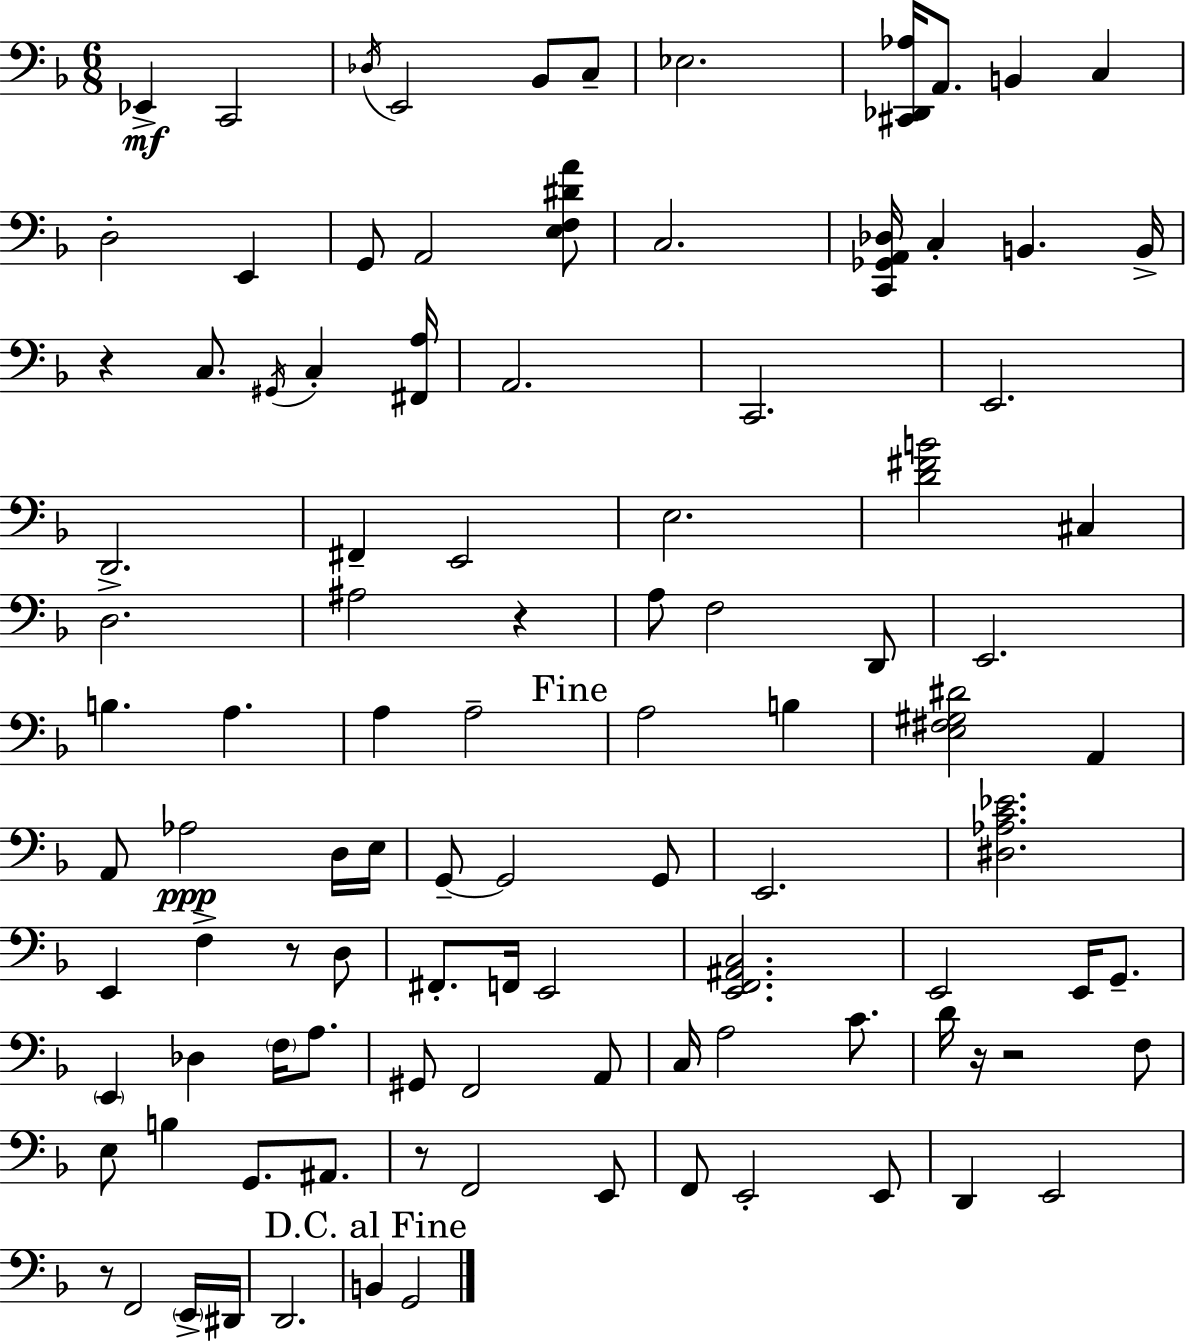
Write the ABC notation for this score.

X:1
T:
M:6/8
L:1/8
K:F clef=bass
!mf!!accent!_E,,2 C,,4 | {/_D,/2} E,,4 B,, !tenuto!C, | _E,6 | [^C,,_D,,_A,]/2 =A,,3/2 =B,,2 =C,2 |
.D,4 E,,2 | G,, A,,4 [E,F,^DA] | C,6 | [C,,_G,,A,,_D,]/2 .C,2 =B,,3 !accent!=B,,/2 |
z2 C,3/2 {/^G,,/2} .C,2 [^F,,A,]/2 | A,,6 | C,,6 | E,,6 |
D,,6 | !tenuto!^F,,2 E,,4 | E,6 | [D^F=B]4 ^C,2 |
!accent!D,6 | ^A,4 z2 | A, F,4 D,, | E,,6 |
=B,3 A,3 | A,2 !tenuto!A,4 "^Fine"| A,4 =B,2 | [E,^F,^G,^D]4 A,,2 |
A,, !ppp!_A,4 D,/2 E,/2 | !tenuto!G,,- G,,4 G,, | E,,6 | [^D,_A,C_E]6 |
E,,2 !accent!F,2 z D, | .^F,,3/2 =F,,/2 E,,4 | [E,,F,,^A,,C,]6 | E,,4 E,,/2 !tenuto!G,,3/2 |
E,,2 _D,2 F,/2 A,3/2 | ^G,, F,,4 A,, | C,/2 A,4 C3/2 | D/2 z/2 z4 F, |
E, =B,2 G,,3/2 ^A,,3/2 | z F,,4 E,, | F,, .E,,4 E,, | D,,2 E,,4 |
z F,,4 !accent!E,,/2 ^D,,/2 | D,,6 | =B,,2 G,,4 "^D.C. al Fine"|]